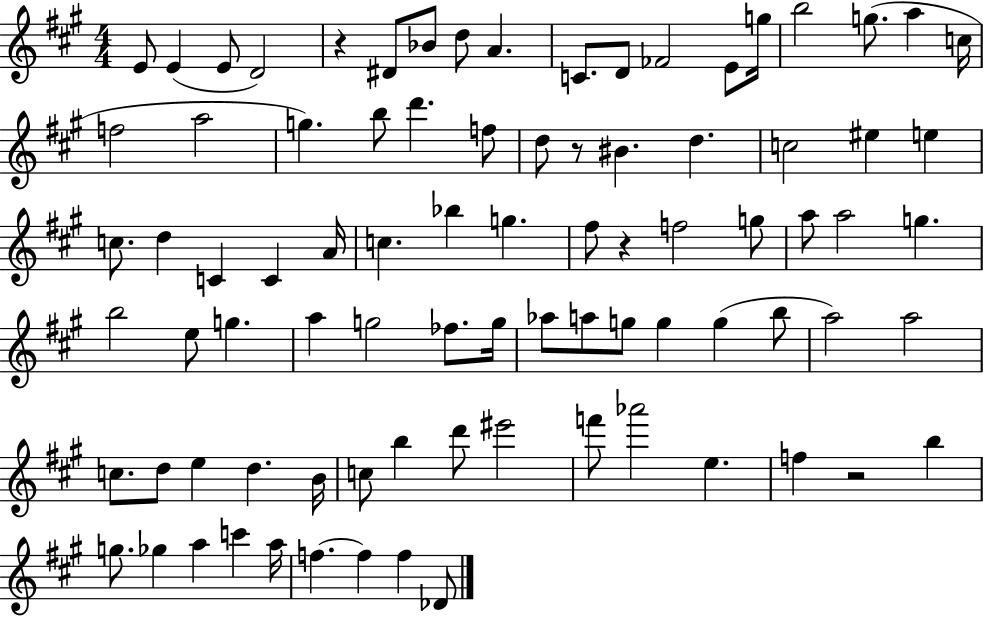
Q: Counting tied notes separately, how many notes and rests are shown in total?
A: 85